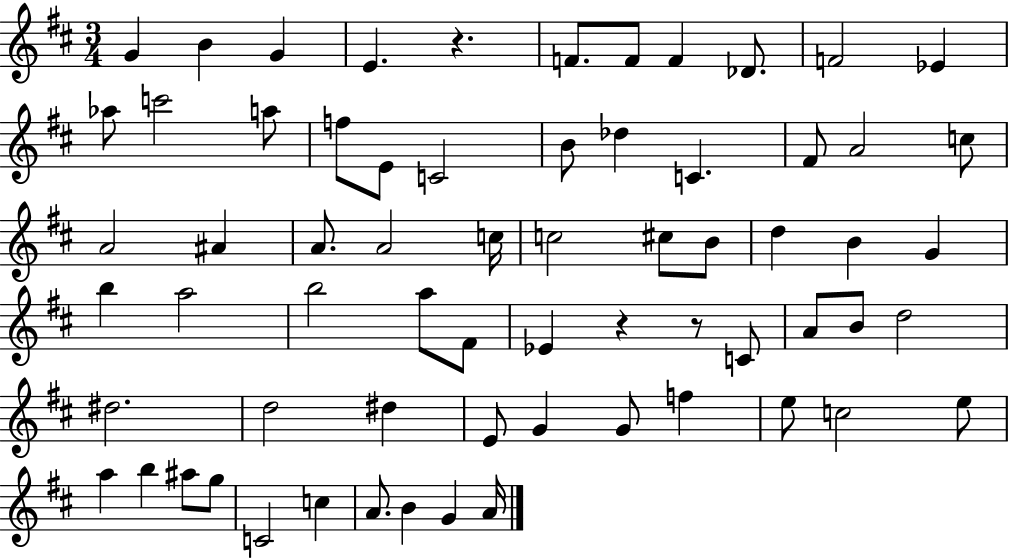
{
  \clef treble
  \numericTimeSignature
  \time 3/4
  \key d \major
  g'4 b'4 g'4 | e'4. r4. | f'8. f'8 f'4 des'8. | f'2 ees'4 | \break aes''8 c'''2 a''8 | f''8 e'8 c'2 | b'8 des''4 c'4. | fis'8 a'2 c''8 | \break a'2 ais'4 | a'8. a'2 c''16 | c''2 cis''8 b'8 | d''4 b'4 g'4 | \break b''4 a''2 | b''2 a''8 fis'8 | ees'4 r4 r8 c'8 | a'8 b'8 d''2 | \break dis''2. | d''2 dis''4 | e'8 g'4 g'8 f''4 | e''8 c''2 e''8 | \break a''4 b''4 ais''8 g''8 | c'2 c''4 | a'8. b'4 g'4 a'16 | \bar "|."
}